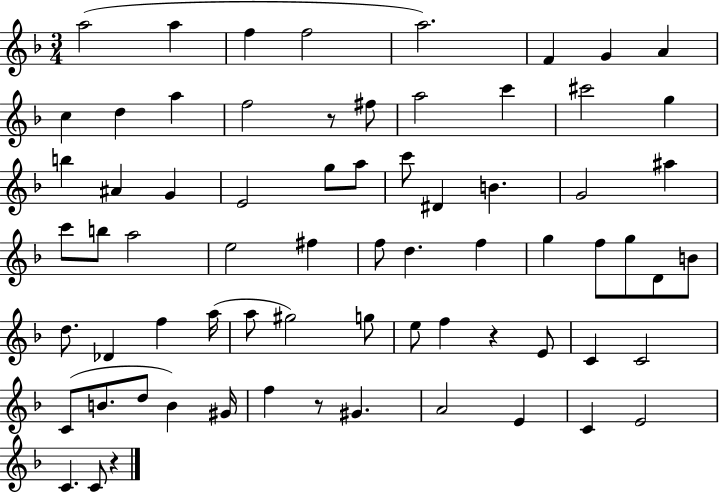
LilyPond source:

{
  \clef treble
  \numericTimeSignature
  \time 3/4
  \key f \major
  a''2( a''4 | f''4 f''2 | a''2.) | f'4 g'4 a'4 | \break c''4 d''4 a''4 | f''2 r8 fis''8 | a''2 c'''4 | cis'''2 g''4 | \break b''4 ais'4 g'4 | e'2 g''8 a''8 | c'''8 dis'4 b'4. | g'2 ais''4 | \break c'''8 b''8 a''2 | e''2 fis''4 | f''8 d''4. f''4 | g''4 f''8 g''8 d'8 b'8 | \break d''8. des'4 f''4 a''16( | a''8 gis''2) g''8 | e''8 f''4 r4 e'8 | c'4 c'2 | \break c'8( b'8. d''8 b'4) gis'16 | f''4 r8 gis'4. | a'2 e'4 | c'4 e'2 | \break c'4. c'8 r4 | \bar "|."
}